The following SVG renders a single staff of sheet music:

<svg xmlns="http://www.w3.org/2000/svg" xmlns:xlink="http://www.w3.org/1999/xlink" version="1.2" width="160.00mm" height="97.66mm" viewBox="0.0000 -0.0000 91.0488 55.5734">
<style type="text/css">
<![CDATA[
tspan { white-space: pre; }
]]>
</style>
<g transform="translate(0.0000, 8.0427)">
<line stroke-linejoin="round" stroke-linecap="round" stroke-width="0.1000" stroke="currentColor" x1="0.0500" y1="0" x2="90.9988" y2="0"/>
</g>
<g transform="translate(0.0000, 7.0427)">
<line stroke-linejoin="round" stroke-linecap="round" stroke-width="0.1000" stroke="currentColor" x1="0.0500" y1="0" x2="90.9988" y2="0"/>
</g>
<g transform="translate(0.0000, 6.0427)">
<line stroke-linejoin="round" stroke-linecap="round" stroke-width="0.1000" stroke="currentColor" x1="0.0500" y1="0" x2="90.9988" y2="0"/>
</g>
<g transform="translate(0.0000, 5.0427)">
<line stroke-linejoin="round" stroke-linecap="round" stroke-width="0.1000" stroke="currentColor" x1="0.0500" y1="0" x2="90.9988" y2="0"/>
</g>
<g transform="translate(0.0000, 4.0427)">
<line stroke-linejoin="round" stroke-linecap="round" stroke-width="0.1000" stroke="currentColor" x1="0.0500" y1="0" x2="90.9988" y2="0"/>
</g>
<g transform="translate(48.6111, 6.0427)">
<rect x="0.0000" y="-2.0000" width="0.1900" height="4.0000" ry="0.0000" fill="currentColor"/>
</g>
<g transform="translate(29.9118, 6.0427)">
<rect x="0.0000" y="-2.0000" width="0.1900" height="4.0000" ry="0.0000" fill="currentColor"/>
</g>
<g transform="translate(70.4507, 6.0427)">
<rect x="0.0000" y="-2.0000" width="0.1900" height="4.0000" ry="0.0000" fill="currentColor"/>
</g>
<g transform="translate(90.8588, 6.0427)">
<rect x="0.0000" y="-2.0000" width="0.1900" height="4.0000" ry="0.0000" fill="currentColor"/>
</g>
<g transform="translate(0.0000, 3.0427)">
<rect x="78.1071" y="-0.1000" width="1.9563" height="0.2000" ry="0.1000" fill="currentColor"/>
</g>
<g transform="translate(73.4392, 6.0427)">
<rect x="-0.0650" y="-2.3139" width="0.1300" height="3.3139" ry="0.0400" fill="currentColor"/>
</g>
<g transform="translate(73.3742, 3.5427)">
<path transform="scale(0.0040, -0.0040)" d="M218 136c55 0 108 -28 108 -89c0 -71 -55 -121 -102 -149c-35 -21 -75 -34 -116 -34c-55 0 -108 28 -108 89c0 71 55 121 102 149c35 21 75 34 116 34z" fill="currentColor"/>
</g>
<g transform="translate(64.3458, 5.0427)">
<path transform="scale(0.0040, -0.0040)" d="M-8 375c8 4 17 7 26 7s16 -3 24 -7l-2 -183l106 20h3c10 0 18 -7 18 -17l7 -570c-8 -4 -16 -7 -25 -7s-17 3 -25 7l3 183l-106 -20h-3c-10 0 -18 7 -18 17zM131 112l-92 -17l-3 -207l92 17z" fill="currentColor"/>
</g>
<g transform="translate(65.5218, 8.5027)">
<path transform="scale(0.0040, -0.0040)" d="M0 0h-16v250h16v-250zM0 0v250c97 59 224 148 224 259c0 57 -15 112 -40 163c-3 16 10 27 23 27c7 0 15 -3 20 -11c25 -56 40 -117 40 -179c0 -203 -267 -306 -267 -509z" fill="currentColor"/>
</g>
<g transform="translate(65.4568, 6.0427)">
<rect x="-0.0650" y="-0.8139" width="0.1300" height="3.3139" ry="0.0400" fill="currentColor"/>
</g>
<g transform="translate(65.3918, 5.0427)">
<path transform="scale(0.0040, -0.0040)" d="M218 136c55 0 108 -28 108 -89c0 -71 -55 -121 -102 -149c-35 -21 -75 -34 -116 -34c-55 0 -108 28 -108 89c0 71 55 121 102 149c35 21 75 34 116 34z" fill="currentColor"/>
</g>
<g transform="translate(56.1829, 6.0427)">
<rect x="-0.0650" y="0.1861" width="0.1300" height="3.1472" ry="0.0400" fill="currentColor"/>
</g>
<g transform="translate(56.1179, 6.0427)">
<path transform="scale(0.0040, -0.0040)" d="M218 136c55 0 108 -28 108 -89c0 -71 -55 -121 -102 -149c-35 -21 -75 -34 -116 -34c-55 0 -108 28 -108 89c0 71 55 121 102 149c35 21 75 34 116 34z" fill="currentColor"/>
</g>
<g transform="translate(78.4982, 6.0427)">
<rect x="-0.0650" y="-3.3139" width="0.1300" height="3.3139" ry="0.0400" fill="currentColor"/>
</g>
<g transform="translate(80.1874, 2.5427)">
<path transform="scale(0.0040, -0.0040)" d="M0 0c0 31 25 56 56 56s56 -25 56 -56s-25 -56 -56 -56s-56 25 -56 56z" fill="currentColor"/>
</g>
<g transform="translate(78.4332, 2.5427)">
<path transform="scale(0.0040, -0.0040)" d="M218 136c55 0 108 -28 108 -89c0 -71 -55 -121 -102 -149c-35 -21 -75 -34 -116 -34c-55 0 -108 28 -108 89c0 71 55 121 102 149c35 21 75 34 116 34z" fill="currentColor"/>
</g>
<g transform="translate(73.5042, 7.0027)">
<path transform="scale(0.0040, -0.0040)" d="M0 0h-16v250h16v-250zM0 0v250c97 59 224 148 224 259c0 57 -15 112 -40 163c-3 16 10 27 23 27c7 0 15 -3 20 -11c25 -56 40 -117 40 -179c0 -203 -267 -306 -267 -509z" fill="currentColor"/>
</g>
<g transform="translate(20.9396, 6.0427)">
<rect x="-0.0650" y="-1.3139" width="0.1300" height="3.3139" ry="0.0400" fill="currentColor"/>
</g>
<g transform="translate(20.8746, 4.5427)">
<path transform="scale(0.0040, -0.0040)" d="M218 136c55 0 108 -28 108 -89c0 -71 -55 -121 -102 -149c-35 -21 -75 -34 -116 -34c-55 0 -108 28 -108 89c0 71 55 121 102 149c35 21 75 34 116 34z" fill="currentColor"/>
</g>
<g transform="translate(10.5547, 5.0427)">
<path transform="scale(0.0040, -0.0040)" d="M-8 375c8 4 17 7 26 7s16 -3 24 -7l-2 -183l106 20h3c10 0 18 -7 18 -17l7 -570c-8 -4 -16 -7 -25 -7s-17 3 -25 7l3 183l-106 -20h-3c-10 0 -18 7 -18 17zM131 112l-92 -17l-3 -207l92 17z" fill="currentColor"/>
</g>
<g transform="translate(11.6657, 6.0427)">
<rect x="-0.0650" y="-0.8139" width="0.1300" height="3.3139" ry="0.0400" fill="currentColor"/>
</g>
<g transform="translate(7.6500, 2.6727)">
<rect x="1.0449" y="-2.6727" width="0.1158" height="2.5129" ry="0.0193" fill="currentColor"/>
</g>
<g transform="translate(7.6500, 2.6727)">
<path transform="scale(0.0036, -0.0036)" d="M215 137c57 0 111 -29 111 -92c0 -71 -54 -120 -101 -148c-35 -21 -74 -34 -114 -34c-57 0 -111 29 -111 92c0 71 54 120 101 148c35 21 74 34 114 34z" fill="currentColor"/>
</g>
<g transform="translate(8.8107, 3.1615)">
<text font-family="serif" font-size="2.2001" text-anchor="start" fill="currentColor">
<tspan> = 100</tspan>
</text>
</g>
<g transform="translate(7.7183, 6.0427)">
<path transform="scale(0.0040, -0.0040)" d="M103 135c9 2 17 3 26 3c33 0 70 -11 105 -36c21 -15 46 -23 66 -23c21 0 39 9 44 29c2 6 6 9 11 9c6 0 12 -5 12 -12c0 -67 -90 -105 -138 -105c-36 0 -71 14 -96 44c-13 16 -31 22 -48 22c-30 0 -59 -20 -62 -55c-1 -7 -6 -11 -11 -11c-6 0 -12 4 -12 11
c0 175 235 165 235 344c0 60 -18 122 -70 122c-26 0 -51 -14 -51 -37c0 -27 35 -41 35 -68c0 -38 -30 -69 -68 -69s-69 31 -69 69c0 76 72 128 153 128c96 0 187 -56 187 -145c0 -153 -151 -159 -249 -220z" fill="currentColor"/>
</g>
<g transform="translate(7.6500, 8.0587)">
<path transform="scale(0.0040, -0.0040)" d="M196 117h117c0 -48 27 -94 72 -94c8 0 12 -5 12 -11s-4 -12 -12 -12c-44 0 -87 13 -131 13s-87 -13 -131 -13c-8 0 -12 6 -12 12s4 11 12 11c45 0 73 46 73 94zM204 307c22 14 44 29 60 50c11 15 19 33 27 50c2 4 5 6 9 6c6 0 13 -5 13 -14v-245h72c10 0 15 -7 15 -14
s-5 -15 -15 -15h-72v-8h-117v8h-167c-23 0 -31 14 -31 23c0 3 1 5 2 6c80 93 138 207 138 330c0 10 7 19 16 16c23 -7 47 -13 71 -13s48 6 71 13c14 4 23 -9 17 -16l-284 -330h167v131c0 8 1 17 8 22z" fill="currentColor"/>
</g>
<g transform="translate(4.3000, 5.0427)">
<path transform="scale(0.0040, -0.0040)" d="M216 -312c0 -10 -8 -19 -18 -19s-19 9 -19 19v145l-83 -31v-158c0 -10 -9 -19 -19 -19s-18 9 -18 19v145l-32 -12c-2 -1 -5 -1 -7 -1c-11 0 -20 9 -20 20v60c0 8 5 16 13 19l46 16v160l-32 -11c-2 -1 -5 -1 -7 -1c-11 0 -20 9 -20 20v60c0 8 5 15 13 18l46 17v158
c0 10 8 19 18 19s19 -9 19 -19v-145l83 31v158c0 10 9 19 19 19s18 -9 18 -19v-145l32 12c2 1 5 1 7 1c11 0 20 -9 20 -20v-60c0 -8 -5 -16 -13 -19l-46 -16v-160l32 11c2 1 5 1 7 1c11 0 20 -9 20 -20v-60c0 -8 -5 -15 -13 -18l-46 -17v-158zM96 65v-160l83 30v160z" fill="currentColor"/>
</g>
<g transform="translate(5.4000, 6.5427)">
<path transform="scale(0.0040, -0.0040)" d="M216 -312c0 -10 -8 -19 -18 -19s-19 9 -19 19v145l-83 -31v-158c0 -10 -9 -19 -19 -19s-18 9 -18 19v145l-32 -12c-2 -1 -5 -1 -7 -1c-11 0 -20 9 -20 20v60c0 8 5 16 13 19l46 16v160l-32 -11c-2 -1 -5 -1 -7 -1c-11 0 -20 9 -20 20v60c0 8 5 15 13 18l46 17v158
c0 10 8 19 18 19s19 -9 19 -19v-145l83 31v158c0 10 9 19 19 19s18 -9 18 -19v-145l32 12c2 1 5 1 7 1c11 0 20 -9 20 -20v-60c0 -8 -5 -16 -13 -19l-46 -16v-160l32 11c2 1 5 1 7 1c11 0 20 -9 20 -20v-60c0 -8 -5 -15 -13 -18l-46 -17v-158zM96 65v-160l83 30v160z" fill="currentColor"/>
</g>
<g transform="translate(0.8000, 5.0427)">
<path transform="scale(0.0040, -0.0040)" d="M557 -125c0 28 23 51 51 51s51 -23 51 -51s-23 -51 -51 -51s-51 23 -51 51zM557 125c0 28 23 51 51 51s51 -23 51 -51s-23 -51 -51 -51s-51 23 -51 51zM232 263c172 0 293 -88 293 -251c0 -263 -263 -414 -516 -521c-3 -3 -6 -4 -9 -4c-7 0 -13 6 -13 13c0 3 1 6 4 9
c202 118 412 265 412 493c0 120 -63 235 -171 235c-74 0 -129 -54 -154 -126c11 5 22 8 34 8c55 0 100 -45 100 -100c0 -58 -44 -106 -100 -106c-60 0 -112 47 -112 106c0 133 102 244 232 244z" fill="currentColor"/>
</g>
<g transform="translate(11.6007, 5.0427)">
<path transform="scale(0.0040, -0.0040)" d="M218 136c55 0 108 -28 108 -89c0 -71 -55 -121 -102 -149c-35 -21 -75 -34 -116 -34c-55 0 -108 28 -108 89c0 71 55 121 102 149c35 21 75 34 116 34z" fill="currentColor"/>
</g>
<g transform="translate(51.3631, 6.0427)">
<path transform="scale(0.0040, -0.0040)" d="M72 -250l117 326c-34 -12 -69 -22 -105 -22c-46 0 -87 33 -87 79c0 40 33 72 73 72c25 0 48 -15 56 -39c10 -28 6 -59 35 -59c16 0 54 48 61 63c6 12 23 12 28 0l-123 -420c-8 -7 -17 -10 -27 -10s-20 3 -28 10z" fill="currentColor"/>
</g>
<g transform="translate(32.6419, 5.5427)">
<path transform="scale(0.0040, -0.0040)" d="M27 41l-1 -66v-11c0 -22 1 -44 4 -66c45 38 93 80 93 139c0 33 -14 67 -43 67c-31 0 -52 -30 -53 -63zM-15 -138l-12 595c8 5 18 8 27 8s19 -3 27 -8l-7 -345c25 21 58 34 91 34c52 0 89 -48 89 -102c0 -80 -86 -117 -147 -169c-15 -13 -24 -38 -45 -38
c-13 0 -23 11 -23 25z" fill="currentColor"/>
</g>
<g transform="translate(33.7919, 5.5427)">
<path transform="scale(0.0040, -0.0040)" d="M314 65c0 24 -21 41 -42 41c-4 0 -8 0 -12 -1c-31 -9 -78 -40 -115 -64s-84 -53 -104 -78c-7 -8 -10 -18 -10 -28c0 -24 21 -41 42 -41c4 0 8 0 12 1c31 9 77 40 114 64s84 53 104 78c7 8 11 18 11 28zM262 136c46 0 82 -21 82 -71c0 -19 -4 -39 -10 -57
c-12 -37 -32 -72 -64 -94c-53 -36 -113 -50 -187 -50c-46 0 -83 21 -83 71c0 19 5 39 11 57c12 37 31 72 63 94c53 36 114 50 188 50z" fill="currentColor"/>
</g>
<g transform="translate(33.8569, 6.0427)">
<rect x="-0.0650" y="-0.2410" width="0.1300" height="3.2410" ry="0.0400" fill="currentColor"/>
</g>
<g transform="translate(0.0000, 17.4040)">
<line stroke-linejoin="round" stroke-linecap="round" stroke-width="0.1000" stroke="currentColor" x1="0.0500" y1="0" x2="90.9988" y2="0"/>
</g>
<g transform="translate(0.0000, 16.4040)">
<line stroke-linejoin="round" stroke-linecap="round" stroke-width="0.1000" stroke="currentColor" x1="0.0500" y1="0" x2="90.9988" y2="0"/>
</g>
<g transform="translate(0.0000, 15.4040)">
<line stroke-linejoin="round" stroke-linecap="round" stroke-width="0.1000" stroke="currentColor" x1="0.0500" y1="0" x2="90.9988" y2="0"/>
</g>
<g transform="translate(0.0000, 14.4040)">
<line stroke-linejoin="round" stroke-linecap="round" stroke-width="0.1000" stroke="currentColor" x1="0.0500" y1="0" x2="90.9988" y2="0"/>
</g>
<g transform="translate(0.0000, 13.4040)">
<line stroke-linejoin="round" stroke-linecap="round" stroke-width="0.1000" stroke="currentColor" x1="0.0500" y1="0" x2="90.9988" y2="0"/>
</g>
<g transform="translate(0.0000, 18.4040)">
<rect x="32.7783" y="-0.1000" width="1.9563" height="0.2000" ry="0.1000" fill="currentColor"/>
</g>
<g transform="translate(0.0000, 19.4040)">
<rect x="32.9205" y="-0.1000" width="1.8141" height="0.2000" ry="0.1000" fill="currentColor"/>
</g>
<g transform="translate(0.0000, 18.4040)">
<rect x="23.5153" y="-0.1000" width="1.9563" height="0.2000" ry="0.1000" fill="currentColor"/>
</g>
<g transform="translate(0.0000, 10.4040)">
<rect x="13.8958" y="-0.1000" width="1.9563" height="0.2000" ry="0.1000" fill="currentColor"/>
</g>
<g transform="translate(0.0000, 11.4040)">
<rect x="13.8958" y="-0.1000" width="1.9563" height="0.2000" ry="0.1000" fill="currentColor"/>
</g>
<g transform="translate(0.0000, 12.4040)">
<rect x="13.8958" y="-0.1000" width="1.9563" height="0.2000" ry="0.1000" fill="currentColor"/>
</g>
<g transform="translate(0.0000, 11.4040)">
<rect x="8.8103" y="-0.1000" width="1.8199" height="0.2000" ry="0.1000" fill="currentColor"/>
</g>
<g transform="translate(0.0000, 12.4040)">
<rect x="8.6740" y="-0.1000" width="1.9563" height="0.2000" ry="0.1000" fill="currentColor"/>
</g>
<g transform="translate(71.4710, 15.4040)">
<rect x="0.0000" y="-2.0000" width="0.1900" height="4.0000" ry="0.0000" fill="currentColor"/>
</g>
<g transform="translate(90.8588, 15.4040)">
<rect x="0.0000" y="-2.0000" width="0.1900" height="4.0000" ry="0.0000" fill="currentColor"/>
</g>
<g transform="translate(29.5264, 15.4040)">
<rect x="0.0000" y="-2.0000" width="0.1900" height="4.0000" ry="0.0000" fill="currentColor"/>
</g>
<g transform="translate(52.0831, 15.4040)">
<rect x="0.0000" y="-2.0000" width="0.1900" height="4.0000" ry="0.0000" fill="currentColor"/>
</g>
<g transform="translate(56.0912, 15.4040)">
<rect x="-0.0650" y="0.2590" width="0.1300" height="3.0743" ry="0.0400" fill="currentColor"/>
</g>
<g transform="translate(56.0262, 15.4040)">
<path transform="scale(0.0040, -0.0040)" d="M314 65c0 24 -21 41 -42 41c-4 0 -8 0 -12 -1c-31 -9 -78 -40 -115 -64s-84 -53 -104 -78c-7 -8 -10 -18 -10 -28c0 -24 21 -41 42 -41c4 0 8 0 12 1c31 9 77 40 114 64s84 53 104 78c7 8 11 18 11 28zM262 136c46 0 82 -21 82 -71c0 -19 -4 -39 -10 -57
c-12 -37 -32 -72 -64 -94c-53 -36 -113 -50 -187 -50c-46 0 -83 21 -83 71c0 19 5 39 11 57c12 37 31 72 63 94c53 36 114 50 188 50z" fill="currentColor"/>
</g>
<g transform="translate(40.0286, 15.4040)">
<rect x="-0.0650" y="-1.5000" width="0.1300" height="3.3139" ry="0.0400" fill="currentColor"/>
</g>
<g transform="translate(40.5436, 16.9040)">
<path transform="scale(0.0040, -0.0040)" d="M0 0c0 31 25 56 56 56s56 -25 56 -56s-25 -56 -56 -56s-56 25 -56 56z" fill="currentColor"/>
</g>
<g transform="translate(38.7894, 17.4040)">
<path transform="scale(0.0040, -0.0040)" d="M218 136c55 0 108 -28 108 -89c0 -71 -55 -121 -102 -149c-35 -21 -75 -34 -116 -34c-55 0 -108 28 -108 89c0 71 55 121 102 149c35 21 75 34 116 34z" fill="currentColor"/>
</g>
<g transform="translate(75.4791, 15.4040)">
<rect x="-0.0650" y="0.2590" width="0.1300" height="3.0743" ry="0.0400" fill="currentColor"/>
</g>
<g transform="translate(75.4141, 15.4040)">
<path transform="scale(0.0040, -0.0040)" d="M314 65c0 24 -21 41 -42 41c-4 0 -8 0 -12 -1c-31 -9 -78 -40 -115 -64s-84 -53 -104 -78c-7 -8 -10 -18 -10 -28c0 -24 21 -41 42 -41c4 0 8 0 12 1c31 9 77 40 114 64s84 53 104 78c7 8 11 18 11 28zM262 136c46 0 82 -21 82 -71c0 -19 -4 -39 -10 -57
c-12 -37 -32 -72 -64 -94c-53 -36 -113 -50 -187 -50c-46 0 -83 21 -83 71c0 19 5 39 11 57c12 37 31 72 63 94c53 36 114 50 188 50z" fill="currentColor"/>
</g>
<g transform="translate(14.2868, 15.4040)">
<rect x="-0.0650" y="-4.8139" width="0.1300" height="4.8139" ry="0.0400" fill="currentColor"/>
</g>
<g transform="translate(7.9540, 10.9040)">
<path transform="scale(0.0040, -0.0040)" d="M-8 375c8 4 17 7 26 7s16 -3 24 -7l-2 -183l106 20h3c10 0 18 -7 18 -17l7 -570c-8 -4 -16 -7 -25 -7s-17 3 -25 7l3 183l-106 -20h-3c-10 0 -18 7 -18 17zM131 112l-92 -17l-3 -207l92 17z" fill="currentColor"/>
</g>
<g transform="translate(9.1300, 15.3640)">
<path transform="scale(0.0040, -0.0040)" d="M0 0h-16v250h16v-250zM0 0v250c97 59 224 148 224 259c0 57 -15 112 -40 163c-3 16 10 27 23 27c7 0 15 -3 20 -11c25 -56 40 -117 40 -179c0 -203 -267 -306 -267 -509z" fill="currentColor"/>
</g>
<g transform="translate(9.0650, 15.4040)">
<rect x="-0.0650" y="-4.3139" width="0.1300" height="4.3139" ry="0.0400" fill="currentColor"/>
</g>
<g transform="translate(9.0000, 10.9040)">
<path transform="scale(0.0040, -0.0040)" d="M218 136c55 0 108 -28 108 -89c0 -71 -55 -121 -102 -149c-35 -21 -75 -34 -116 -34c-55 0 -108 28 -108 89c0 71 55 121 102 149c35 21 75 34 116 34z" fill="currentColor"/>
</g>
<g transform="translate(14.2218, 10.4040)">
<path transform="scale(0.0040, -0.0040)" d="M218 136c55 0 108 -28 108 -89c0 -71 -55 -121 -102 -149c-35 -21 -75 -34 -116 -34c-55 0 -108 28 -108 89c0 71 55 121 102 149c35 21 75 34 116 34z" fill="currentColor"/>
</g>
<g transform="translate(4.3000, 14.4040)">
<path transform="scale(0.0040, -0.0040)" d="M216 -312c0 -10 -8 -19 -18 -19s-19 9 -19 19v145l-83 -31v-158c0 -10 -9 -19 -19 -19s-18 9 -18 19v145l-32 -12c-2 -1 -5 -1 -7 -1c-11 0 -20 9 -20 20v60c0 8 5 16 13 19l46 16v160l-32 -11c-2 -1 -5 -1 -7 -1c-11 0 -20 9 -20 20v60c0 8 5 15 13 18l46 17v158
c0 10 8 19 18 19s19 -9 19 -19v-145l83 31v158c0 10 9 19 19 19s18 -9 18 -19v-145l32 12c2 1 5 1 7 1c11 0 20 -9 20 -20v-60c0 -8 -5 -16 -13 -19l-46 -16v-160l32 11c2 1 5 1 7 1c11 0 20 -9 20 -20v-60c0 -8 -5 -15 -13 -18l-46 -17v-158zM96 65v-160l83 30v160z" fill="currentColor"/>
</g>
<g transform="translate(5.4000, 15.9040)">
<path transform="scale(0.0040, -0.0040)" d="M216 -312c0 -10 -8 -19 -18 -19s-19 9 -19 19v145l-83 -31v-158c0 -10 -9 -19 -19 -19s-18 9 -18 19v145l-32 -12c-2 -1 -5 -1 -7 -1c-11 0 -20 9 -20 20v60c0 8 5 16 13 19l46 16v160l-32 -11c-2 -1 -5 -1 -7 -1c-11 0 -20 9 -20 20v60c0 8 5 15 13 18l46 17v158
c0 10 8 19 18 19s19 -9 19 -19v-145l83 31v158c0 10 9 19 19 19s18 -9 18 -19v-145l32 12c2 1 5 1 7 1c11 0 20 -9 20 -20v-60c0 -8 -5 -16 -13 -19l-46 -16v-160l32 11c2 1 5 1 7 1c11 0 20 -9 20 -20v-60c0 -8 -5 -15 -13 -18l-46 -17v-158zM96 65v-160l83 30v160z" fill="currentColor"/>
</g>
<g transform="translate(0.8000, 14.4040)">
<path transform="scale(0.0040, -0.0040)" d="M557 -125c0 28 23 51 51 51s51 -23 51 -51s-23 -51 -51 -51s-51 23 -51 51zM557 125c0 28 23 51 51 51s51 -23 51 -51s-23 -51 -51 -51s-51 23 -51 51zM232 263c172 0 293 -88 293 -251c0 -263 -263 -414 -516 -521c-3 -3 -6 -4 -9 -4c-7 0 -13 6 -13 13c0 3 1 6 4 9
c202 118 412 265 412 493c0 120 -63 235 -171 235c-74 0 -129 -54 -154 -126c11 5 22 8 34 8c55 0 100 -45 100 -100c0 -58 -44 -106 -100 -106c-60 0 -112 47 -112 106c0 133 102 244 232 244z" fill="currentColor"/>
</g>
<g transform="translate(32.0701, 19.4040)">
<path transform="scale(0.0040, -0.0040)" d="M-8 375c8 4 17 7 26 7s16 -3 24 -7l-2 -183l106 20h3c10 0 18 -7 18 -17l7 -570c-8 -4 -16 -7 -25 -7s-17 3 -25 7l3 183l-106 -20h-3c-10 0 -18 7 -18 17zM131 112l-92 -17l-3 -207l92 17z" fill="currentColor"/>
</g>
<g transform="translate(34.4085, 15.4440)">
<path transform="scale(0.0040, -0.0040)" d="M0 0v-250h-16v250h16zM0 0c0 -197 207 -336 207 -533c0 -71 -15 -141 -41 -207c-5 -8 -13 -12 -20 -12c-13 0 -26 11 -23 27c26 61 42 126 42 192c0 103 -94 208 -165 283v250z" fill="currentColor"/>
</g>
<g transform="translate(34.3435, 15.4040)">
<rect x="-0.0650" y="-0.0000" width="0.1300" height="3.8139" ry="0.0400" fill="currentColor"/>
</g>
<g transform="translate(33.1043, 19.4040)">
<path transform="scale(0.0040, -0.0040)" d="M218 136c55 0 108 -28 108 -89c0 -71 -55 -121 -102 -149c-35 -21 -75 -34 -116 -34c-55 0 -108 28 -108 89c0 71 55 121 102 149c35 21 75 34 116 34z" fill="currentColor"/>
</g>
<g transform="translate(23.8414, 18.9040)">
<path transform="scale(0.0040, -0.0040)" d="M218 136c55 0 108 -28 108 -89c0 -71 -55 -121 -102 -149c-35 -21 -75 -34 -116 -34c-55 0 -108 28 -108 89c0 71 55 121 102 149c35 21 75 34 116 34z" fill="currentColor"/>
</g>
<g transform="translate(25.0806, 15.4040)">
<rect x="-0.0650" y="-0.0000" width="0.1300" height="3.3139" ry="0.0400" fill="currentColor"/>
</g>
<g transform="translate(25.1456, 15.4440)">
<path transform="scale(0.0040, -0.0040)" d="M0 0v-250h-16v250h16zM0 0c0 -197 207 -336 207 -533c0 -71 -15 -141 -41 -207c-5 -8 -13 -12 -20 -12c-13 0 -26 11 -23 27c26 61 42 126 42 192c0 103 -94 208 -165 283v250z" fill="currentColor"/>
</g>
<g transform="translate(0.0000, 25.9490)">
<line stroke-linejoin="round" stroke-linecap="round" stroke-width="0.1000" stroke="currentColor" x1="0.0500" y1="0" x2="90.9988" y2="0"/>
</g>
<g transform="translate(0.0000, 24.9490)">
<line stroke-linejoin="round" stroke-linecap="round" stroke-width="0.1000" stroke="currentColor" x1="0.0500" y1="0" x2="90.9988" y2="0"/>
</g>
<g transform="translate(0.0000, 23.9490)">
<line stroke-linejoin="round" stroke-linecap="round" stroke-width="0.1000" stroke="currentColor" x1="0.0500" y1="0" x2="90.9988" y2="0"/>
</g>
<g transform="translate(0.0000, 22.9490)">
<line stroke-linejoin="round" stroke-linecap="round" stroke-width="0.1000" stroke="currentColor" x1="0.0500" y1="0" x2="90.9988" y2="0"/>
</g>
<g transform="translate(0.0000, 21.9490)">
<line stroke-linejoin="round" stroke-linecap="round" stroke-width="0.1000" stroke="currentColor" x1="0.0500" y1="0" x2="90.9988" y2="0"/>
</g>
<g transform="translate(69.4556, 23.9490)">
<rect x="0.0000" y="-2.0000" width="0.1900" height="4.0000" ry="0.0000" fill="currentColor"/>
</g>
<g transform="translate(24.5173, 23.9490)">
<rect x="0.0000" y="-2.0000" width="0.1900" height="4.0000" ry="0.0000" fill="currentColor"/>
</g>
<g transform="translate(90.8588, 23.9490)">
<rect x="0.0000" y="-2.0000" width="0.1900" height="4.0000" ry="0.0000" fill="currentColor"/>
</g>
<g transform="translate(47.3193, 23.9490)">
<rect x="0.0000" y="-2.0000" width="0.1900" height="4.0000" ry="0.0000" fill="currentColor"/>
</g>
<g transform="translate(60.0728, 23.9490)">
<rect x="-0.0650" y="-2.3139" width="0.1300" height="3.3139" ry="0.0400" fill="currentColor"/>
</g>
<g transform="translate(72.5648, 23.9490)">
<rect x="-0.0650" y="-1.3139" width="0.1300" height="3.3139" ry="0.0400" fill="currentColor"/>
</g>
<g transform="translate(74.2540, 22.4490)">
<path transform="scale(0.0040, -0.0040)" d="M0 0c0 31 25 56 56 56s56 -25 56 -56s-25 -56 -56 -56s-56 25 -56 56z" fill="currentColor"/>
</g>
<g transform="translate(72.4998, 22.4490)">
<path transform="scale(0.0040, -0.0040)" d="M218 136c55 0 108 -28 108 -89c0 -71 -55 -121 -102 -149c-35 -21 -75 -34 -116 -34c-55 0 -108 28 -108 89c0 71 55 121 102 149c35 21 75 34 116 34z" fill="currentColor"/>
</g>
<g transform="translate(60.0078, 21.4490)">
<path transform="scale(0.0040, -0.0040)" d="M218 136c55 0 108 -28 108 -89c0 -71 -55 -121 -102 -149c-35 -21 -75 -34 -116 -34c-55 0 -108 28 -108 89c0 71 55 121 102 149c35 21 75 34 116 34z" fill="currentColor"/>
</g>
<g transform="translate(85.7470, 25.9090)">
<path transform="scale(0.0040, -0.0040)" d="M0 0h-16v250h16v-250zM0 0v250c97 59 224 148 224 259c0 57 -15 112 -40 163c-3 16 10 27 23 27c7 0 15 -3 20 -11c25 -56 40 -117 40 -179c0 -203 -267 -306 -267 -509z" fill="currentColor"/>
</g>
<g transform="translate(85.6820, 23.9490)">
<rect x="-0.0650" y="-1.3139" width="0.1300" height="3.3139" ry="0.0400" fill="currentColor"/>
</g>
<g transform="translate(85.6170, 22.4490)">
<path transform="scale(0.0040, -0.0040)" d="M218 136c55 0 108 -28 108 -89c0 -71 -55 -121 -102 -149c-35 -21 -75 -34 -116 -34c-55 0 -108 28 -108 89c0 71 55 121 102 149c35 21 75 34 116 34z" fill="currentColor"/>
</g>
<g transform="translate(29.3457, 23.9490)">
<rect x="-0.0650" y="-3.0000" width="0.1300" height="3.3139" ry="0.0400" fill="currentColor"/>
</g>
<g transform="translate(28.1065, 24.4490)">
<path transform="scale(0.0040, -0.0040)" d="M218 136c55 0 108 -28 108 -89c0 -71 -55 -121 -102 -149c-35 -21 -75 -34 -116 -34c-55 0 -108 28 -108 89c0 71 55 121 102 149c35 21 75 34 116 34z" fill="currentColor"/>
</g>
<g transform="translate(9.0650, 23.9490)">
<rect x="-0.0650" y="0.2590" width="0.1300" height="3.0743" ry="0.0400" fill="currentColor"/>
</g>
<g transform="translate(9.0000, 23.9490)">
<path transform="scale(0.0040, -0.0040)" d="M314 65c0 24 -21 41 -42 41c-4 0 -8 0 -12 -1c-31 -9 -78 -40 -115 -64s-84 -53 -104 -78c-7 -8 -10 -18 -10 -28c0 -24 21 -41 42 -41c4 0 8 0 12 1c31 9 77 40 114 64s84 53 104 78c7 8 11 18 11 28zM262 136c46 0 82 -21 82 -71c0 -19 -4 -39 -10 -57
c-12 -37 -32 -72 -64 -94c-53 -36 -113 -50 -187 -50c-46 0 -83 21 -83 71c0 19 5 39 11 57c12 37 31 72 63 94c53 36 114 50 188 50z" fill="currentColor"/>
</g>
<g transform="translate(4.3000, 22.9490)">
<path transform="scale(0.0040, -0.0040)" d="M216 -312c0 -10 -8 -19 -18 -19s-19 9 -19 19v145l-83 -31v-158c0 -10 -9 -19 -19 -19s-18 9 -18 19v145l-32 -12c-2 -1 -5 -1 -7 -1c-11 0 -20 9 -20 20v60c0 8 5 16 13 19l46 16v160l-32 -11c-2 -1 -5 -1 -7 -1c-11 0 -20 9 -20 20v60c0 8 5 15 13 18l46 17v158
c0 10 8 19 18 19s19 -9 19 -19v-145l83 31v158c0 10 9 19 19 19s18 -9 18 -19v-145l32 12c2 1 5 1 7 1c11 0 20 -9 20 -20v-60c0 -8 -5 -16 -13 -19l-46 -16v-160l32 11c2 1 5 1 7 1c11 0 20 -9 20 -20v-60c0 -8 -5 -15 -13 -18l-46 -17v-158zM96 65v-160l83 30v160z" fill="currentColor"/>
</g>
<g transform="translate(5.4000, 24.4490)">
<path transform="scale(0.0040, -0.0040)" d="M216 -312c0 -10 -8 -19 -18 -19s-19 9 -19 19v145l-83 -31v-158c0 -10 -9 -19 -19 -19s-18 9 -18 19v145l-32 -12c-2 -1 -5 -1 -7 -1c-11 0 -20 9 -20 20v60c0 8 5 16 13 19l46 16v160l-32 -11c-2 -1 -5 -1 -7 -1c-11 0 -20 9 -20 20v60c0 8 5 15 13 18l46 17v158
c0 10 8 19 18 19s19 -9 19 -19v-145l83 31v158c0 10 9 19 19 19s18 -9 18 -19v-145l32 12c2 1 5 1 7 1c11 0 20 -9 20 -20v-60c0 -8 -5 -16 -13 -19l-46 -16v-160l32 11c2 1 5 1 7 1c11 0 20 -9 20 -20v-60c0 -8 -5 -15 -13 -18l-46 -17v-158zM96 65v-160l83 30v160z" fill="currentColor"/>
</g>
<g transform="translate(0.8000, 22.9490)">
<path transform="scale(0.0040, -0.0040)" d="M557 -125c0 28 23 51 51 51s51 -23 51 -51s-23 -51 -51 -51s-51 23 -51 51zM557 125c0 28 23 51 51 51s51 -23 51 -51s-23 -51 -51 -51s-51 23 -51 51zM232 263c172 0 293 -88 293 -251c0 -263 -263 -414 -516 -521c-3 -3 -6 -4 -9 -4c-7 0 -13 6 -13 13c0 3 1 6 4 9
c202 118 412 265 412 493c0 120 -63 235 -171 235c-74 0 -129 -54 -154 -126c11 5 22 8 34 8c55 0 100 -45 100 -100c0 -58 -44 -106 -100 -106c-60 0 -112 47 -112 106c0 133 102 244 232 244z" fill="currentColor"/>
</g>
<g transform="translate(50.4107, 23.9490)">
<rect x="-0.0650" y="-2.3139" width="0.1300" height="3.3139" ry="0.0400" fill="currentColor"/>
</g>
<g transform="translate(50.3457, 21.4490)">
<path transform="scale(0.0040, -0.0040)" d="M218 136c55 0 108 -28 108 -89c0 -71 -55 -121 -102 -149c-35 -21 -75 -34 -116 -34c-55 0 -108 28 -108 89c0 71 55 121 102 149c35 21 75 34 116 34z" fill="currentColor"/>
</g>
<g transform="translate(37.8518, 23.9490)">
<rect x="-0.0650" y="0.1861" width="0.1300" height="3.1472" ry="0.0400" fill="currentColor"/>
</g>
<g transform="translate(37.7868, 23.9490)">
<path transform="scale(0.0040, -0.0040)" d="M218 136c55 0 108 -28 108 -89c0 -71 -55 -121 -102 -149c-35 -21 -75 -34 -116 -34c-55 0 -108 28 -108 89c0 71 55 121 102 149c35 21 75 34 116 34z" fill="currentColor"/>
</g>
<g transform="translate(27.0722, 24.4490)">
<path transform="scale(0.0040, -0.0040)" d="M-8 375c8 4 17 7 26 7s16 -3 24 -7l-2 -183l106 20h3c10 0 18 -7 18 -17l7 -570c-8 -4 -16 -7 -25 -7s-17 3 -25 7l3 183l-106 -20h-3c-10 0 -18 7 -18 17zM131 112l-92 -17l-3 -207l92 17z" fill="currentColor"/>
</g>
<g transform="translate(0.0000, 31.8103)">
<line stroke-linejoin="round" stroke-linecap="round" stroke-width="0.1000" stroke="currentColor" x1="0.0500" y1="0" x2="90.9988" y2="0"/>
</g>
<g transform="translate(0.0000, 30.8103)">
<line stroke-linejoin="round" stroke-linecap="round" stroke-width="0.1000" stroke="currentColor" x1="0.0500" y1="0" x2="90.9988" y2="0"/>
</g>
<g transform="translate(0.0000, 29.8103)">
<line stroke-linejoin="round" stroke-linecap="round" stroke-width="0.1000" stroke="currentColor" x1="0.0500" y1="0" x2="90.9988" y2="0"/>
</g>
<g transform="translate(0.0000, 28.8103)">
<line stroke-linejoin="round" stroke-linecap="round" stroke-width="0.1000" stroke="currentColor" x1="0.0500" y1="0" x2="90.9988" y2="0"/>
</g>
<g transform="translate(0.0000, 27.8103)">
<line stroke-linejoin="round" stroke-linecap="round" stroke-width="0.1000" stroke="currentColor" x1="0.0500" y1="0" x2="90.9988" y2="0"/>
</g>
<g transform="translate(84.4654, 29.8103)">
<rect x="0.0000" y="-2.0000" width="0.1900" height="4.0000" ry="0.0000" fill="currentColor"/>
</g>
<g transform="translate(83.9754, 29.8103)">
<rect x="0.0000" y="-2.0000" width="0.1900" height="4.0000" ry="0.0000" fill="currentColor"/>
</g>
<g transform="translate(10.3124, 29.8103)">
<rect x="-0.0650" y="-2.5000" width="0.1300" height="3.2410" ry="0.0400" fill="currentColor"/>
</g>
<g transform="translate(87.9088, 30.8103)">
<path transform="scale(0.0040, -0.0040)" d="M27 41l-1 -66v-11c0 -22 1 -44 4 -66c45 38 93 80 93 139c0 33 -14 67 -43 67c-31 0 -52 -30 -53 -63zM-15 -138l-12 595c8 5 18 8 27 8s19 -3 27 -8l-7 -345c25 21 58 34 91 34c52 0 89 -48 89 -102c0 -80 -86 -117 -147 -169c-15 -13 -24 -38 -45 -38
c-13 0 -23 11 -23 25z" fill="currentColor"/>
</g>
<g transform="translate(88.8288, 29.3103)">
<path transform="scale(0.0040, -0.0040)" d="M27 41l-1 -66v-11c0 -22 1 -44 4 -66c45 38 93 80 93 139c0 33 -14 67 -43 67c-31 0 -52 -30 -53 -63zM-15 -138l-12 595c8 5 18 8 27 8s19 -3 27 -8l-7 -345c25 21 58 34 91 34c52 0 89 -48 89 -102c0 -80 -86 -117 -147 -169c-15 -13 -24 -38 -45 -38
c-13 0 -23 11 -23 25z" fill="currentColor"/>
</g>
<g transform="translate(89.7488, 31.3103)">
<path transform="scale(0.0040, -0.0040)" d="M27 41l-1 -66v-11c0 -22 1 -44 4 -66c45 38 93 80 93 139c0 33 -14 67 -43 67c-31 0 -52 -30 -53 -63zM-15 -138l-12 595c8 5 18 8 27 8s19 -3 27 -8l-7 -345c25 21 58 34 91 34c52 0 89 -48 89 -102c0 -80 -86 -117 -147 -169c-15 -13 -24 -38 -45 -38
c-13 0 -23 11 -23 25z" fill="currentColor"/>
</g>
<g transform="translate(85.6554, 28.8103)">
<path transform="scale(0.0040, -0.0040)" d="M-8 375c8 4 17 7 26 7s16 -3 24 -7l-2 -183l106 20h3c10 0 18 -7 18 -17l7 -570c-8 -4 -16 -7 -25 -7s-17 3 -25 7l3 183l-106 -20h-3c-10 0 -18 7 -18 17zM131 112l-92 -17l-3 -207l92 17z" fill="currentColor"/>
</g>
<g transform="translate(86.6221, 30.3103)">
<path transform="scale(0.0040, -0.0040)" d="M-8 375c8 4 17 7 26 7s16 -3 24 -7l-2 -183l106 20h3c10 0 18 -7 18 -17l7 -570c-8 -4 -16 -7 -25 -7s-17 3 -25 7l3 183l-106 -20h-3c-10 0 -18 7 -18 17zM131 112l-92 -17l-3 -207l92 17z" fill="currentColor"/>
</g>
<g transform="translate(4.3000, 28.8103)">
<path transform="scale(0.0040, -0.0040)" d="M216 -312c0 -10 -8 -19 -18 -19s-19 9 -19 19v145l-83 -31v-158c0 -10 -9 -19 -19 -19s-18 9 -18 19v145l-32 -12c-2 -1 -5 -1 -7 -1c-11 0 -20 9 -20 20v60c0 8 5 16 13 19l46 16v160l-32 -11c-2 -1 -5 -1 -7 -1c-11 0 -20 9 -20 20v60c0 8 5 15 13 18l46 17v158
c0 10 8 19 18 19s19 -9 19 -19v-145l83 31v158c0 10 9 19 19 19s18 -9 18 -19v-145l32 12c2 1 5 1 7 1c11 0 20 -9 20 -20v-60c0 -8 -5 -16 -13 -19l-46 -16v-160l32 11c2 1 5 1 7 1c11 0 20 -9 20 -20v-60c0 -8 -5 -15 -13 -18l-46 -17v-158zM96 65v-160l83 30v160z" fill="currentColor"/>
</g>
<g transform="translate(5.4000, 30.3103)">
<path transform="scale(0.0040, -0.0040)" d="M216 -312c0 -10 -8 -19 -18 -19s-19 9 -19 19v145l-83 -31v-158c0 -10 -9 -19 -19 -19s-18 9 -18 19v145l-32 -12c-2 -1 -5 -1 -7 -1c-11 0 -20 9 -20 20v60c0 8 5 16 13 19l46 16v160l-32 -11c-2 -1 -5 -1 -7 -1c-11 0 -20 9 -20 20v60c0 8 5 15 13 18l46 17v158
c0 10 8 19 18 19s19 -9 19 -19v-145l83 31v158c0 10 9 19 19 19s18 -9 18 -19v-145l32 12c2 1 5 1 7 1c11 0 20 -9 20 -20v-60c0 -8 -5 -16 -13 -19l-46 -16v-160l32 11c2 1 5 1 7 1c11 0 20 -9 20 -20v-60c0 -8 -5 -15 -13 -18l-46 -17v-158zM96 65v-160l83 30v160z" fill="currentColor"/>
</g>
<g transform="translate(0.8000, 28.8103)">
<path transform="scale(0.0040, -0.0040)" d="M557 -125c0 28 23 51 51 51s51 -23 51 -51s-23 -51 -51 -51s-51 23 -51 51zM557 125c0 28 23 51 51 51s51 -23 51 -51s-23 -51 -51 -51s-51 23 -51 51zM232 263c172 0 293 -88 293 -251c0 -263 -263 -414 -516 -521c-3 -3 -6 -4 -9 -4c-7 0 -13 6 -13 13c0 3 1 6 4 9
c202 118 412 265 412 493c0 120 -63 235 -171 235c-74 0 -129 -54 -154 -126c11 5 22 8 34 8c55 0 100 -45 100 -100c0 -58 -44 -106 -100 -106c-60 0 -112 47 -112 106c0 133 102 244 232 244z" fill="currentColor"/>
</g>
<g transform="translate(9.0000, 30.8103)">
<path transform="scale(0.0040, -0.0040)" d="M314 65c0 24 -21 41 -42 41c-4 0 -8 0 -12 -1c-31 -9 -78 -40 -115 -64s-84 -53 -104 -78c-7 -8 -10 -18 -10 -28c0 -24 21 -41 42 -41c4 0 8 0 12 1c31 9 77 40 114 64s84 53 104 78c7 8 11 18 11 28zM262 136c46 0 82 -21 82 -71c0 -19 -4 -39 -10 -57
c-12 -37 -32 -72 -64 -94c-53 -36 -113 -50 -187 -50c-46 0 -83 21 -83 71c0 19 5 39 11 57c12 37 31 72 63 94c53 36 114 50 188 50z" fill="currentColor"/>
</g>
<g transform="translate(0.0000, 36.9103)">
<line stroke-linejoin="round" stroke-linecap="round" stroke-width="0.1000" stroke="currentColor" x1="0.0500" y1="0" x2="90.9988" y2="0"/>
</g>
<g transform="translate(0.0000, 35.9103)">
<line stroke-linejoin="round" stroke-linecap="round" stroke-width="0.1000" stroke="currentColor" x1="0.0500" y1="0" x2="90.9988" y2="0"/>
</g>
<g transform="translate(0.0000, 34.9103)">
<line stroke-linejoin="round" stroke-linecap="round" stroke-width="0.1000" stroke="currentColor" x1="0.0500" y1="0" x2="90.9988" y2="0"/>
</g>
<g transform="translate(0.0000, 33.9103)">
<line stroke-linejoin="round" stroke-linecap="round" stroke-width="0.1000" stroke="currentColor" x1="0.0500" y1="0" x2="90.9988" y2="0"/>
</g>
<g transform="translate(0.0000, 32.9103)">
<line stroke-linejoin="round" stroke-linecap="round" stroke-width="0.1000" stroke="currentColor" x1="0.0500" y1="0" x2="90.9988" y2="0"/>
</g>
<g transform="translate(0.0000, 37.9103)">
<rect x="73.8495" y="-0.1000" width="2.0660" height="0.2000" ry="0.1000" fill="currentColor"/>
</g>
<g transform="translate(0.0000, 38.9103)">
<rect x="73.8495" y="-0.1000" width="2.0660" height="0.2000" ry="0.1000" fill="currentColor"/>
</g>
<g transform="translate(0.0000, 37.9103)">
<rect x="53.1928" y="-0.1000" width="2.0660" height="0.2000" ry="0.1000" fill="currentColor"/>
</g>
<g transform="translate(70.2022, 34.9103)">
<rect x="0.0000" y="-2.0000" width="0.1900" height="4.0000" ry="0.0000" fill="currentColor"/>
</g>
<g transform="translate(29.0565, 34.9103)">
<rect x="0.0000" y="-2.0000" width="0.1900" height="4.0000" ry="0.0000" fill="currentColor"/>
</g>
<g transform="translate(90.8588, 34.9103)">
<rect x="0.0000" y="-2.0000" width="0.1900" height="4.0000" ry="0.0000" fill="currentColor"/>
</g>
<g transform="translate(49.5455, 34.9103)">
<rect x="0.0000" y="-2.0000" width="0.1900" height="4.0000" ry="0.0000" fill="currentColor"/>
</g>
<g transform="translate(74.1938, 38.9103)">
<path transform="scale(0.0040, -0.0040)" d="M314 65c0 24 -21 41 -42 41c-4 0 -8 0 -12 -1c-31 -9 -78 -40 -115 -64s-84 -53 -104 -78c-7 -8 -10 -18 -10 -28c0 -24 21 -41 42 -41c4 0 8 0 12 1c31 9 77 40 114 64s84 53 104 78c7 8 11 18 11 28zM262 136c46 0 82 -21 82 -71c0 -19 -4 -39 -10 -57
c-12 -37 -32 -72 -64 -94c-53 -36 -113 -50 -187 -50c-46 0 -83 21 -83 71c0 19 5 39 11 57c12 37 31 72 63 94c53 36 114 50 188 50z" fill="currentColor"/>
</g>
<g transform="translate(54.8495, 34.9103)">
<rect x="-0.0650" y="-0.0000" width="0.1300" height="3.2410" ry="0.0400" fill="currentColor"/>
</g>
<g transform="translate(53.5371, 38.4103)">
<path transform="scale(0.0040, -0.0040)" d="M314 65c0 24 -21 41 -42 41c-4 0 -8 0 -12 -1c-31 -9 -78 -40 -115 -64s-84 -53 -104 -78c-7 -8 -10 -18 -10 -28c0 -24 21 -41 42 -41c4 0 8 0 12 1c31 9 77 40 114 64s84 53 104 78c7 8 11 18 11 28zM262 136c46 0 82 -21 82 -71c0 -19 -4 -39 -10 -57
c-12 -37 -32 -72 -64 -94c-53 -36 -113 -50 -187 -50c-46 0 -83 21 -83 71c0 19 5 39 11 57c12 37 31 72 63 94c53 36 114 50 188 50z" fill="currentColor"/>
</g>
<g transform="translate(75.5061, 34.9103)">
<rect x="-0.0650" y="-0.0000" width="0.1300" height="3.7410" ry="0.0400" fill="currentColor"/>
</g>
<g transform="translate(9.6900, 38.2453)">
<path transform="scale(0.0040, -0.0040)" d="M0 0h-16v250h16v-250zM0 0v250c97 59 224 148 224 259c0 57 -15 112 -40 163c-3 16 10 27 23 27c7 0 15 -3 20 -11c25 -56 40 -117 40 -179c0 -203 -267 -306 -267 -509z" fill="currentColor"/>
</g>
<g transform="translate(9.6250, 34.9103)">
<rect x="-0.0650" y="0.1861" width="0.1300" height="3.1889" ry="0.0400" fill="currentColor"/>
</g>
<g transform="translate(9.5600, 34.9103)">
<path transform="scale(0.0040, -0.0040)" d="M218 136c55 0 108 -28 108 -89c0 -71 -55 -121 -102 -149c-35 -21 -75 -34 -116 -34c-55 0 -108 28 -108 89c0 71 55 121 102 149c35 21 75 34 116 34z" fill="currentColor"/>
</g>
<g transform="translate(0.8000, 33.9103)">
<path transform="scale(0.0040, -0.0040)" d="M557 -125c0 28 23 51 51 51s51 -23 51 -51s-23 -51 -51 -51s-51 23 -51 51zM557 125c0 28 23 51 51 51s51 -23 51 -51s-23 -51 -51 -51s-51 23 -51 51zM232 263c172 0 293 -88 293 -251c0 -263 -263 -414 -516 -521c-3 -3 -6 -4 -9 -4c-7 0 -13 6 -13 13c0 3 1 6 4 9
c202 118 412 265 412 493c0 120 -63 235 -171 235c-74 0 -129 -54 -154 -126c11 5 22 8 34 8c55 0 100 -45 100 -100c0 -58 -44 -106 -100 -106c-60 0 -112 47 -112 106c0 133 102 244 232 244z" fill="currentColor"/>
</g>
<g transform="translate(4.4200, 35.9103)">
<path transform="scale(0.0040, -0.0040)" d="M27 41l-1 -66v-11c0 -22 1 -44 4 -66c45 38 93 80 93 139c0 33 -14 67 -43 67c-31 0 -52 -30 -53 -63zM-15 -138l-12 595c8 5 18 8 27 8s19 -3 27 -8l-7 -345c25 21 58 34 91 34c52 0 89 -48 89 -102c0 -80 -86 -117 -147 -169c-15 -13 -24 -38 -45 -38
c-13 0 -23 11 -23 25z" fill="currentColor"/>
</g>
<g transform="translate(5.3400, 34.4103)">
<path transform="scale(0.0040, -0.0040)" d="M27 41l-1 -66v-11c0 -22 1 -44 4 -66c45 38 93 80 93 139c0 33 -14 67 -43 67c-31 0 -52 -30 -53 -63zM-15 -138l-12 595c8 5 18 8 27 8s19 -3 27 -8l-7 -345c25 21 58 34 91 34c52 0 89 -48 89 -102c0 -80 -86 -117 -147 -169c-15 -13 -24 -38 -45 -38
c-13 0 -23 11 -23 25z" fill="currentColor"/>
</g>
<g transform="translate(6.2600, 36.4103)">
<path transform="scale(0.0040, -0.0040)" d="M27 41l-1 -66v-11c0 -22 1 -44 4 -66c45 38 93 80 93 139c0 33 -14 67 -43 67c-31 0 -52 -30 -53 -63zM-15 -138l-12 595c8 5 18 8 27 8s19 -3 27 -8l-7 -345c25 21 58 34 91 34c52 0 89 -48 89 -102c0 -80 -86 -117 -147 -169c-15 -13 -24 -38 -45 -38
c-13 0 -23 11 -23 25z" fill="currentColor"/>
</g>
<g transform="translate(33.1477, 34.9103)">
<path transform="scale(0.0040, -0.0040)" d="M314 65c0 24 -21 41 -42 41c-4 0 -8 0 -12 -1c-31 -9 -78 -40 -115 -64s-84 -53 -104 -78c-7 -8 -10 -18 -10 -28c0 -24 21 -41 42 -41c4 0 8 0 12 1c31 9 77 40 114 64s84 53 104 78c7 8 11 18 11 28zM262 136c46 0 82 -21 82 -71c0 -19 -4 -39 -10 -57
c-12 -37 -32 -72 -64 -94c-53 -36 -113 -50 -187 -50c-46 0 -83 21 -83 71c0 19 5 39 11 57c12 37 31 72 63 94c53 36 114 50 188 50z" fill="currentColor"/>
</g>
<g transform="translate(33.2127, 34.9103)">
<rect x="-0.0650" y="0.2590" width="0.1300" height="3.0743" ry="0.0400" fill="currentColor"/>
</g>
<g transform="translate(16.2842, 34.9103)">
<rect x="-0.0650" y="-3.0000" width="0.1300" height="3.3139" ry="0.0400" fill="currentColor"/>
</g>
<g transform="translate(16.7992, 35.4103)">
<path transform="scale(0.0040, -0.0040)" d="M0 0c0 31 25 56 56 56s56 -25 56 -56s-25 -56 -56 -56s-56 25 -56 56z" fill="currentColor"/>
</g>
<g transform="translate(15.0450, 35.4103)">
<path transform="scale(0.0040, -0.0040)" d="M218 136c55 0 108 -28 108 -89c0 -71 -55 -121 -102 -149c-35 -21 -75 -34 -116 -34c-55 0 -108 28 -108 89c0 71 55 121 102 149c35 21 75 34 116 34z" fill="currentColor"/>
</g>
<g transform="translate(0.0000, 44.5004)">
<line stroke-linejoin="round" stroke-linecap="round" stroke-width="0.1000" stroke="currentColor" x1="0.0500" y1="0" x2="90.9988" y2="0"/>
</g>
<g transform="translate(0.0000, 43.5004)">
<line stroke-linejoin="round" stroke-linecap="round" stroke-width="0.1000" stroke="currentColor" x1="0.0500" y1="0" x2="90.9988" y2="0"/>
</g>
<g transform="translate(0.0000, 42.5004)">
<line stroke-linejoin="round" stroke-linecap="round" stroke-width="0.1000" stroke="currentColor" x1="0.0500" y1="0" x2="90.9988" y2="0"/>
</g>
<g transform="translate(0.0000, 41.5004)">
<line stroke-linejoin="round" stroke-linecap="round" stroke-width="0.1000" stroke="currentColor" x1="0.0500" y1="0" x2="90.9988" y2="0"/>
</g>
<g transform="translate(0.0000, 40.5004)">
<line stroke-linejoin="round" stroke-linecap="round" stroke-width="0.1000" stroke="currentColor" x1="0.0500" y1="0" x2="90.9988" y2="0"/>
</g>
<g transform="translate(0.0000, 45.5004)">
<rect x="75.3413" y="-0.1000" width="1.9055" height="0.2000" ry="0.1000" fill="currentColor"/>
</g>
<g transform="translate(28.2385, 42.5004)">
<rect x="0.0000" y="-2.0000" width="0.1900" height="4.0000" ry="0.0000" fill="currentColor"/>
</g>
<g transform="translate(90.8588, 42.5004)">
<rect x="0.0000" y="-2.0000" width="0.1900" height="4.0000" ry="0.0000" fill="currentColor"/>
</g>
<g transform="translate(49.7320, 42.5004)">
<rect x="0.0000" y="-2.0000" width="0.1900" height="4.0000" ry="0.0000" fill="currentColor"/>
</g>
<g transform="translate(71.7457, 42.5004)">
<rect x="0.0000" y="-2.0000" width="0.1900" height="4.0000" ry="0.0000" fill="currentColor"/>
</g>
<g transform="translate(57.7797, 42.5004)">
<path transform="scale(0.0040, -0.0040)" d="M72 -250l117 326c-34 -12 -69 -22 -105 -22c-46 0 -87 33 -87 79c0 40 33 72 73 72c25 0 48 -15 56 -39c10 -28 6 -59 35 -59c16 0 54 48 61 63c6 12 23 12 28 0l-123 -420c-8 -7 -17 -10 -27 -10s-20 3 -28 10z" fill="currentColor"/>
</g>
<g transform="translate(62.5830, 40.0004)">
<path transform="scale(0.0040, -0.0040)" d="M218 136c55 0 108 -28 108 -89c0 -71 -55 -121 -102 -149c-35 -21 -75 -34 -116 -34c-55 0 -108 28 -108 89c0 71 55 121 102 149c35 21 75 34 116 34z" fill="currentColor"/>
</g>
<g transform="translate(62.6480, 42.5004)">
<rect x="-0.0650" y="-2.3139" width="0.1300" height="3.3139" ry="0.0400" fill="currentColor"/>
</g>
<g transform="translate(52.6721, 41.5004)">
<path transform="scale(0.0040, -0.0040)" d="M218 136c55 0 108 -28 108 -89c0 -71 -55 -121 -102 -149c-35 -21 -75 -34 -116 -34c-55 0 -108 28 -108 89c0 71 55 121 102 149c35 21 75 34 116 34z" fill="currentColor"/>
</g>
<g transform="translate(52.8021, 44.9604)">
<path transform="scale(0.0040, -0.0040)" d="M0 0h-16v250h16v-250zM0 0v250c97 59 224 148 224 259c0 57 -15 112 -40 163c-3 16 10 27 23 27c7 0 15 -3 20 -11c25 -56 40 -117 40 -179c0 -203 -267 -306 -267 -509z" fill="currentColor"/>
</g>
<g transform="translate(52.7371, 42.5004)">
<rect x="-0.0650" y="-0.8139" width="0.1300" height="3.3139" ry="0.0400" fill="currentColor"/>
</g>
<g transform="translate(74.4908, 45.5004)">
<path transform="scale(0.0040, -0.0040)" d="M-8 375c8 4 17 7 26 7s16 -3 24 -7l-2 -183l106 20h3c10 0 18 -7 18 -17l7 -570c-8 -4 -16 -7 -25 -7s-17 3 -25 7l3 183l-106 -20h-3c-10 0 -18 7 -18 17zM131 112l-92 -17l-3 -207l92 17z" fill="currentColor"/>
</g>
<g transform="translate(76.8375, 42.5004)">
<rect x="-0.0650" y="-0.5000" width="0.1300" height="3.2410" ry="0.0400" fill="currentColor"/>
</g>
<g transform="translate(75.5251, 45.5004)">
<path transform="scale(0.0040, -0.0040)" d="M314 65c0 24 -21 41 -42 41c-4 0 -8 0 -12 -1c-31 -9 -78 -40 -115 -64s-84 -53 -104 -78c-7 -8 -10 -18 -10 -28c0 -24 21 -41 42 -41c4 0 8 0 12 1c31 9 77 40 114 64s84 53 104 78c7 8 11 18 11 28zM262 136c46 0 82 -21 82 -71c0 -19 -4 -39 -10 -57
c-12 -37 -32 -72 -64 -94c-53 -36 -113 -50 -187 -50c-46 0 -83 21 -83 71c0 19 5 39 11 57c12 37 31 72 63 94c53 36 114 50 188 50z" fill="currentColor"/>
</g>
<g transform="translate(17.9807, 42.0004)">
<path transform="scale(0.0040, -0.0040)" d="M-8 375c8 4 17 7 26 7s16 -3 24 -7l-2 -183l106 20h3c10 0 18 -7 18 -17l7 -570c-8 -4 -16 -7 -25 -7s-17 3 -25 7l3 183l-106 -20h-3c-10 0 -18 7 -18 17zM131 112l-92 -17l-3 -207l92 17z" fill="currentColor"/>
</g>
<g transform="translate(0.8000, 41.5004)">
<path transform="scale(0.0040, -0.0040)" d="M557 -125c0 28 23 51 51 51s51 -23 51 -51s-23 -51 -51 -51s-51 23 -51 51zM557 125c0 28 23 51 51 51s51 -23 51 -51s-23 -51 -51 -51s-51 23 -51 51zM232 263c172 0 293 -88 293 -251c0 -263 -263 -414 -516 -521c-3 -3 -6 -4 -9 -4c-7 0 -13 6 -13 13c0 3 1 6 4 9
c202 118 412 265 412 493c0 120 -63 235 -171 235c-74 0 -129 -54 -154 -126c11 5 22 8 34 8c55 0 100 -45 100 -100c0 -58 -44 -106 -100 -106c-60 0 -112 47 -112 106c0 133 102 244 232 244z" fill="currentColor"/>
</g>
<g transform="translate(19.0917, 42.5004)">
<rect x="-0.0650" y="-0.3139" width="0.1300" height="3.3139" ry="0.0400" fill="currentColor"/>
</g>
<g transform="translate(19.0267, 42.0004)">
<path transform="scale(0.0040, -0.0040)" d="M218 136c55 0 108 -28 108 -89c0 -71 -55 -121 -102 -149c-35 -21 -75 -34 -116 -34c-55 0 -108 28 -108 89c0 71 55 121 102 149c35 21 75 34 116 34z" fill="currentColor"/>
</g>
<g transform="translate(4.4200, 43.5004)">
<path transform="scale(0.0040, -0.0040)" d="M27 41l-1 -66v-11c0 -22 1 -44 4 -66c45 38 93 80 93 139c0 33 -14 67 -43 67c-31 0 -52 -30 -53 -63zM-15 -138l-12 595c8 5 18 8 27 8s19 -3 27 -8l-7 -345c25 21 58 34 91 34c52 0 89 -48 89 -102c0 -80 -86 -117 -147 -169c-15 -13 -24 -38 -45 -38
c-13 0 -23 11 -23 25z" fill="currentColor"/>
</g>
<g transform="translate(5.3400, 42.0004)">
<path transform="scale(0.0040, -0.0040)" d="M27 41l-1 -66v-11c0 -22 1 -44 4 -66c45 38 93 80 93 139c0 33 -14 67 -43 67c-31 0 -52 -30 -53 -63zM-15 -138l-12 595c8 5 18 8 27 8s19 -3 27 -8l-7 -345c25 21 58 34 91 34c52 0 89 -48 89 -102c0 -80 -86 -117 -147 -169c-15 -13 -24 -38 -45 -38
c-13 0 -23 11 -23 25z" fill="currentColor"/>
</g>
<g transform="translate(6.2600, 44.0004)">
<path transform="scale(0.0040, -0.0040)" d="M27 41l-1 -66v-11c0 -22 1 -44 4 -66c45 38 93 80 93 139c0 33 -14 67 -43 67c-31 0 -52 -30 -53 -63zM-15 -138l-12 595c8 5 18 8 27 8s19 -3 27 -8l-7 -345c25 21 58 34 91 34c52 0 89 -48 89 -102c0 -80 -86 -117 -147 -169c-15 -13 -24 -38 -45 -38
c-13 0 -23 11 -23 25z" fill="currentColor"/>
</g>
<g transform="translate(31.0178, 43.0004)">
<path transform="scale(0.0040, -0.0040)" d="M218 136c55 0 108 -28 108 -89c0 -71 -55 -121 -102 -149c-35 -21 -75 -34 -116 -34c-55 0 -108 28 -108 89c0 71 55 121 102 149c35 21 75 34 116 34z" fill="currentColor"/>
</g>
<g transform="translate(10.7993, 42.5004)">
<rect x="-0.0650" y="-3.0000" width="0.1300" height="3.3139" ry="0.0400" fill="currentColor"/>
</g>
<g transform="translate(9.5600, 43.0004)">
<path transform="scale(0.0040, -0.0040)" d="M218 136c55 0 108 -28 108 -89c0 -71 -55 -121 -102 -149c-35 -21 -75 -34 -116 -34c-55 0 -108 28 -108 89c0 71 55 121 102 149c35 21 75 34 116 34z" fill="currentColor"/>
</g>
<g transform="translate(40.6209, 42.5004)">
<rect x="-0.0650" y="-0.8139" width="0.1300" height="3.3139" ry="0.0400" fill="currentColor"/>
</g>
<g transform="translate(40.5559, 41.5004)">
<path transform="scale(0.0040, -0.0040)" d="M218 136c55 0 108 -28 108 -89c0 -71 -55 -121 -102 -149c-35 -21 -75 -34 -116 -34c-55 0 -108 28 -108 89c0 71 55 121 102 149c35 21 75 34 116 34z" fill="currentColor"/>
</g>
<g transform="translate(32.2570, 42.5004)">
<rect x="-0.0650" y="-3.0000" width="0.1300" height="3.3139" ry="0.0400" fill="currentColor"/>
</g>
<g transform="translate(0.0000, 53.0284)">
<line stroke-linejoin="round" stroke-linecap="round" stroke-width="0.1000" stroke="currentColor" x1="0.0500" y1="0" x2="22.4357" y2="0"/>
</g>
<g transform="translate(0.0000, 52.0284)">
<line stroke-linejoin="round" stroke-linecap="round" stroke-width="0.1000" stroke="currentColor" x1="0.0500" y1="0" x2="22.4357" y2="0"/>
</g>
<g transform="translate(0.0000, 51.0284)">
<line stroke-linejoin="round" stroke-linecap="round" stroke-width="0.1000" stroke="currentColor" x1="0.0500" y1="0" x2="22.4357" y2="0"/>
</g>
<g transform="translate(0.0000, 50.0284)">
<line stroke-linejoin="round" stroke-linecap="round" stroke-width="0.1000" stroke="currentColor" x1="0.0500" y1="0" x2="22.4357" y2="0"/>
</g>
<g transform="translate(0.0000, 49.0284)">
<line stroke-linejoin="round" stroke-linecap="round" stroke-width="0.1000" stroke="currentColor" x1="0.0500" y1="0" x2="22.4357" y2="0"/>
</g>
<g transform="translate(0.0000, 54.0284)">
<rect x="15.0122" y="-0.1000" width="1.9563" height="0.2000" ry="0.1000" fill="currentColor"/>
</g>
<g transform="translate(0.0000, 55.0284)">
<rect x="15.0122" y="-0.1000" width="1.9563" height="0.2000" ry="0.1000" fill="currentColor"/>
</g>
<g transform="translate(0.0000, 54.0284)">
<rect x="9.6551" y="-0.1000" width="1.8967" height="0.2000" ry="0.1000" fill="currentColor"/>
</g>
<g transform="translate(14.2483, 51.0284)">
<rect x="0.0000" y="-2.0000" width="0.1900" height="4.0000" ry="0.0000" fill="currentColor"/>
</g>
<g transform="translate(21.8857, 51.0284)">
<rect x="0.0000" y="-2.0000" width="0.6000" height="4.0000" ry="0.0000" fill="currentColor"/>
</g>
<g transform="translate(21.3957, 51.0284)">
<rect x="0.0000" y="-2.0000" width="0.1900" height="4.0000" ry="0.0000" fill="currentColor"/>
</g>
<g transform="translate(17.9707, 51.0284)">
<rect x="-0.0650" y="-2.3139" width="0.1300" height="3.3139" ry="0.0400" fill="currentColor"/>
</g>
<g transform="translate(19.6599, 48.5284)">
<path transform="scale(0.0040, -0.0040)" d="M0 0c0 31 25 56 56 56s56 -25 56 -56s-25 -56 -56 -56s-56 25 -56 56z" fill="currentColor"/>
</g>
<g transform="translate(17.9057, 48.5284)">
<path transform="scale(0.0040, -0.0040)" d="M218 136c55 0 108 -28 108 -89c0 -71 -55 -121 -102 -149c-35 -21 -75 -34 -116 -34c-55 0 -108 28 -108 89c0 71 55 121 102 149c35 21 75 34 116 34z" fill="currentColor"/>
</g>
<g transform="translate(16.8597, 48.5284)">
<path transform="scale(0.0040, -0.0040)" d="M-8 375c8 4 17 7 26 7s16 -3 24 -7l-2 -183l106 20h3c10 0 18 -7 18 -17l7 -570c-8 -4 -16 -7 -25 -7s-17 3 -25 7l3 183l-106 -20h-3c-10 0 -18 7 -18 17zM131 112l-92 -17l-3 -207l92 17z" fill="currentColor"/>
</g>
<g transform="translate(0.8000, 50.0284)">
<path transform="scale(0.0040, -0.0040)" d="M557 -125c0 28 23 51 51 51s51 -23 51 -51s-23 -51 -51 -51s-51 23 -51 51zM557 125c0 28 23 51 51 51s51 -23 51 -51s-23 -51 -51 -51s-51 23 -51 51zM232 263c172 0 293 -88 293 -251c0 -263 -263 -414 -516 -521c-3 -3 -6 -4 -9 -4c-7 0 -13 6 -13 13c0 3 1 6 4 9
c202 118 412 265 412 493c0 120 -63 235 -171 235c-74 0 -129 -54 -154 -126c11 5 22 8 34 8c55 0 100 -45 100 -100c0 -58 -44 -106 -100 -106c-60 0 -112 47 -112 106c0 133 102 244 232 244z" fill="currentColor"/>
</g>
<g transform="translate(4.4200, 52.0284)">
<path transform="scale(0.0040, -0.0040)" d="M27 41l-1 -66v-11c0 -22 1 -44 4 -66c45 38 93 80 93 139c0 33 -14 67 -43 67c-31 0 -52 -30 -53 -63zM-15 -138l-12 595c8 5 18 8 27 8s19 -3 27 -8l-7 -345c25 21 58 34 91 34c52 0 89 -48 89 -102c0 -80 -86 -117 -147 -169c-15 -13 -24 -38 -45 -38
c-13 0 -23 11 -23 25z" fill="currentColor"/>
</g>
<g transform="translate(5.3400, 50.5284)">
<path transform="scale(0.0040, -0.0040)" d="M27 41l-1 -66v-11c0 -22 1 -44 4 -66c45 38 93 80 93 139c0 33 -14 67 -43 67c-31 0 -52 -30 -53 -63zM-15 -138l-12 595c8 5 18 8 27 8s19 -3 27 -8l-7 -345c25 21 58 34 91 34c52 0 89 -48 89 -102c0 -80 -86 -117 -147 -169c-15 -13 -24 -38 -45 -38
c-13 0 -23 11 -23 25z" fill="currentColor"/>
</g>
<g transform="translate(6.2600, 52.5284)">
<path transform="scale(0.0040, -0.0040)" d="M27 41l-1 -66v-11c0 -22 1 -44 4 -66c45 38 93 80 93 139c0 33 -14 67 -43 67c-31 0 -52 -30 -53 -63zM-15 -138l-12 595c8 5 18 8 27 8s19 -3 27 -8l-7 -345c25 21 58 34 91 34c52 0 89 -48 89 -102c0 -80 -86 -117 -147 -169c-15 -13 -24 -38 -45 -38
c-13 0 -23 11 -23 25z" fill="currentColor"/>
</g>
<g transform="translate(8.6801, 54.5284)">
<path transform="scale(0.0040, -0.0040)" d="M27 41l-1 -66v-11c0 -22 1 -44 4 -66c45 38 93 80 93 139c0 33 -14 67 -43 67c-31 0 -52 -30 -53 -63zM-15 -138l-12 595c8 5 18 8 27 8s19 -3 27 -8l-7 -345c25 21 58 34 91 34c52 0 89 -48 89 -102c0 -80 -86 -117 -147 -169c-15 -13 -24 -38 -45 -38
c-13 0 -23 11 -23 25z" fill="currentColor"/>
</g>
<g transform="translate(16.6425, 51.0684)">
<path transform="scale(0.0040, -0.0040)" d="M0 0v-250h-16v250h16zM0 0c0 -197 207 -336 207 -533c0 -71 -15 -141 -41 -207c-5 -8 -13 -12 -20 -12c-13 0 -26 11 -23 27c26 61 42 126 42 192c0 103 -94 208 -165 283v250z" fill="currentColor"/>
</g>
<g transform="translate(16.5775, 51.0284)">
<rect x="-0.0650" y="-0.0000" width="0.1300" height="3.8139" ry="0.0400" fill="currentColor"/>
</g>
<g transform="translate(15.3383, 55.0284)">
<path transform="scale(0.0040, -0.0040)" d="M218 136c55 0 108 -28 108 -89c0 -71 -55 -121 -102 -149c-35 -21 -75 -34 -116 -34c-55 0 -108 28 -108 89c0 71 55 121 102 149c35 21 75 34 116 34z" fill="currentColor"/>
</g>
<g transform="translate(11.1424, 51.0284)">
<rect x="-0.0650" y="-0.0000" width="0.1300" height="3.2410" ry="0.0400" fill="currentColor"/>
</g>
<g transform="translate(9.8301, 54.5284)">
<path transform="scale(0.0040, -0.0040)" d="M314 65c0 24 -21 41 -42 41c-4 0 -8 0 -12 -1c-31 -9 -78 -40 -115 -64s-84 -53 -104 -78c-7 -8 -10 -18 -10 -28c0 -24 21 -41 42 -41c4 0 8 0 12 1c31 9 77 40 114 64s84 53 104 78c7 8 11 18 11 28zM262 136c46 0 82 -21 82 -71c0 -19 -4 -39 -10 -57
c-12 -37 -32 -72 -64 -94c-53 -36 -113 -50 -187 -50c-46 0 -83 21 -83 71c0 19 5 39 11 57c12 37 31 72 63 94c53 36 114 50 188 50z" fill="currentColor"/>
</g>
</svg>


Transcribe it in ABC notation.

X:1
T:
M:2/4
L:1/8
Q:1/4=100
K:D clef=bass
=F,2 G,2 | _E,4 | z D,2 =F, | B, D3 |
=F G2 D,, | =C,, G,,3 | D,4 | D,4 |
D,4 | =C,2 D,2 | B,2 B,2 | G,3 G, |
B,,4 ||
K:Eb clef=bass
D, C,3 | D,4 | D,,4 | C,,4 |
C,2 =E,2 | C,2 F,2 | F, z B,2 | =E,,4 |
_D,,4 | C,, =B,3 |]